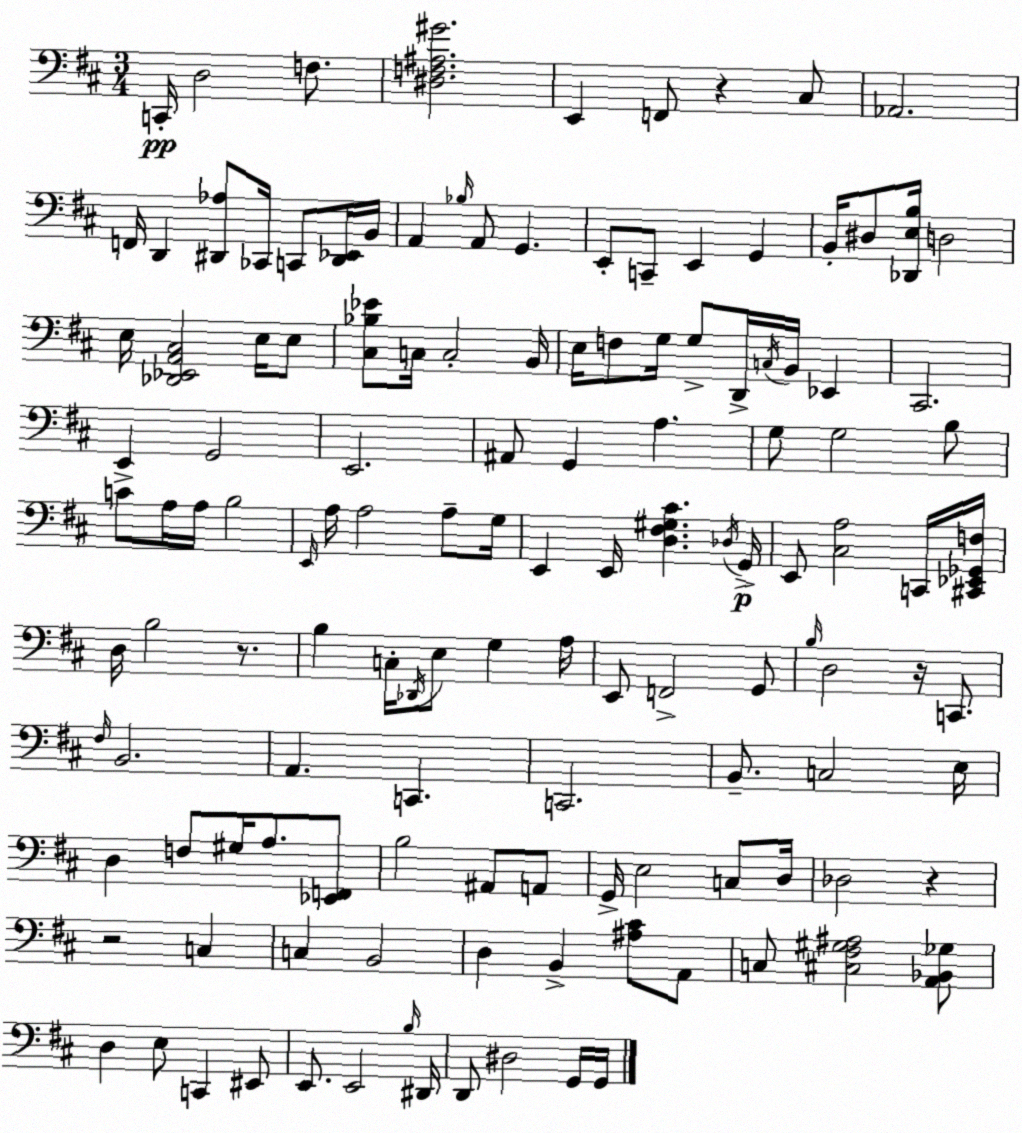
X:1
T:
M:3/4
L:1/8
K:D clef=bass
!pp!.=C,,/2 D,4 =F,3/2 | [^D,=F,^A,^G]6 | E,,2 =F,, z2 C, | _A,,6 |
=F,,/2 D,,2 [^D,,_A,] _C,,/2 =C,, [^D,,_E,,]/2 B,,/2 | A,,2 {_B,/2} A,, G,,3 | .E,, !tenuto!=C,, E,,2 G,,2 | .B,,/2 ^D, [_D,,E,B,]/2 =D,4 |
E,/2 [_D,,_E,,A,,C,]4 =E,/2 =E, | [C,_B,_E] =C,/2 .=C,4 =B,,/2 | E,/2 =F, G,/2 !accent!G, !accent!D,,/2 {/=C,/2} B,,/2 _E,,2 | C,,6 |
E,,2 G,,4 | E,,6 | ^A,, G,,2 =A,3 | G, G,4 B, |
!accent!=C A,/2 A,/2 B,4 | {E,,/2} A,/2 A,4 !tenuto!A, G,/2 | E,,2 E,,/2 [D,F,^G,C]3 {/_D,/2} !p!!accent!=G,,/2 | E,, [C,A,]4 =C,,/2 [^C,,_E,,_G,,=F,]/2 |
D,/2 B,4 z3/2 | B,2 .=C,/2 {/_D,,/2} E, G,2 A,/2 | E,, !accent!=F,,4 G,, | {B,/2} D,4 z/2 =C,,3/2 |
{F,/2} B,,6 | A,,3 =C,,3 | =C,,6 | !tenuto!B,,3/2 =C,4 E,/2 |
D,2 =F, ^G,/2 A,3/2 [_E,,=F,,] | B,4 ^A,, =A,, | !accent!G,,/2 E,4 =C, D,/2 | _D,4 z2 |
z4 =C,2 | =C,2 B,,4 | D,2 !accent!B,,2 [^A,C] =A,, | =C, [^C,F,^G,^A,]4 [=A,,_B,,_G,] |
D,2 E, =C,,2 ^E,, | E,,3/2 E,,4 {B,/2} ^D,,/2 | D,, ^D,4 G,,/2 G,,/2 |]